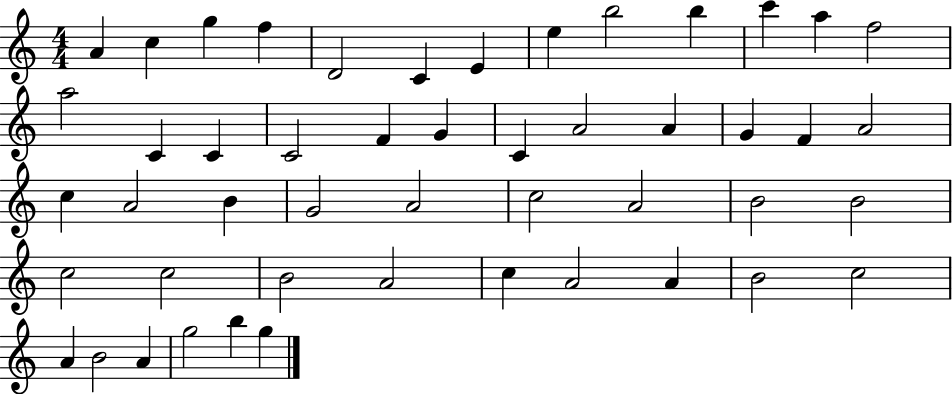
A4/q C5/q G5/q F5/q D4/h C4/q E4/q E5/q B5/h B5/q C6/q A5/q F5/h A5/h C4/q C4/q C4/h F4/q G4/q C4/q A4/h A4/q G4/q F4/q A4/h C5/q A4/h B4/q G4/h A4/h C5/h A4/h B4/h B4/h C5/h C5/h B4/h A4/h C5/q A4/h A4/q B4/h C5/h A4/q B4/h A4/q G5/h B5/q G5/q